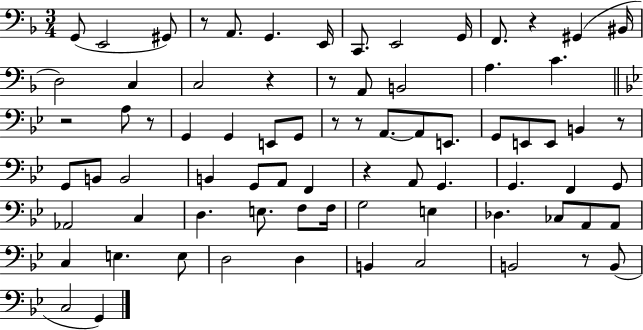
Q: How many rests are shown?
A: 11